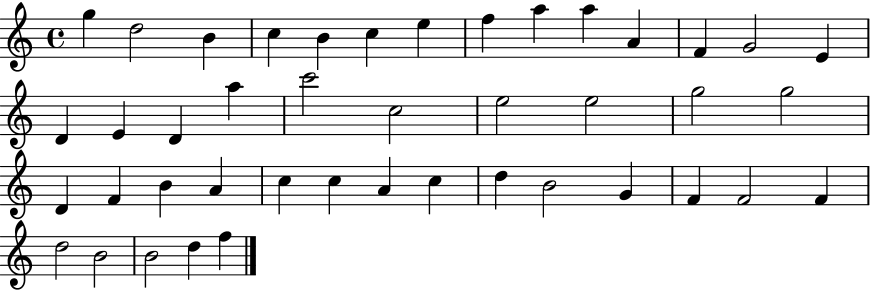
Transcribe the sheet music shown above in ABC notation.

X:1
T:
M:C
L:1/8
K:C
g2 d4 B2 | c2 B2 c2 e2 | f2 a2 a2 A2 | F2 G4 E2 |
D2 E2 D2 a2 | c'4 c4 | e4 e4 | g4 g4 |
D2 F2 B2 A2 | c2 c2 A2 c2 | d2 B4 G2 | F2 F4 F2 |
d4 B4 | B4 d2 f2 |]